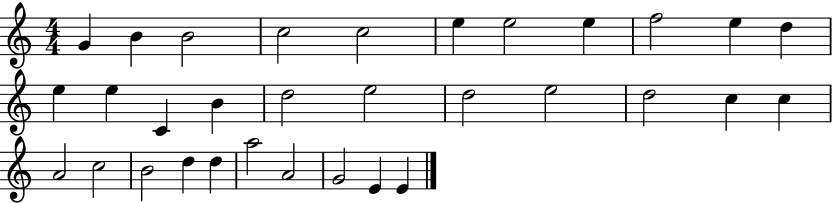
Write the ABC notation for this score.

X:1
T:
M:4/4
L:1/8
K:C
G2 B2 B4 | c4 c4 | e2 e4 e2 | f4 e2 d2 |
e2 e2 C2 B2 | d4 e4 | d4 e4 | d4 c2 c2 |
A4 c4 | B4 d2 d2 | a4 A4 | G4 E2 E2 |]